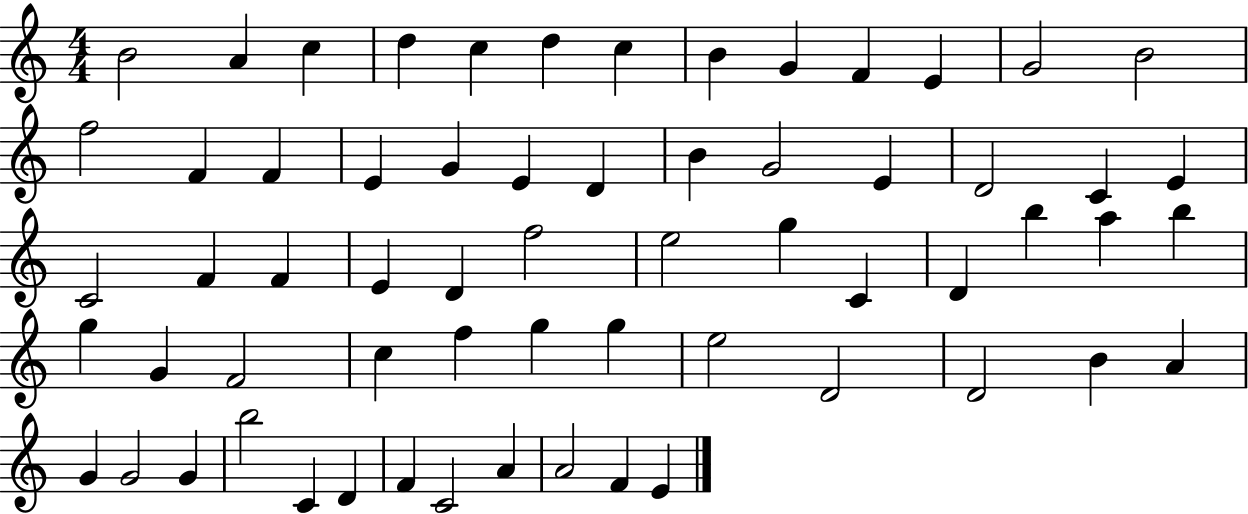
{
  \clef treble
  \numericTimeSignature
  \time 4/4
  \key c \major
  b'2 a'4 c''4 | d''4 c''4 d''4 c''4 | b'4 g'4 f'4 e'4 | g'2 b'2 | \break f''2 f'4 f'4 | e'4 g'4 e'4 d'4 | b'4 g'2 e'4 | d'2 c'4 e'4 | \break c'2 f'4 f'4 | e'4 d'4 f''2 | e''2 g''4 c'4 | d'4 b''4 a''4 b''4 | \break g''4 g'4 f'2 | c''4 f''4 g''4 g''4 | e''2 d'2 | d'2 b'4 a'4 | \break g'4 g'2 g'4 | b''2 c'4 d'4 | f'4 c'2 a'4 | a'2 f'4 e'4 | \break \bar "|."
}